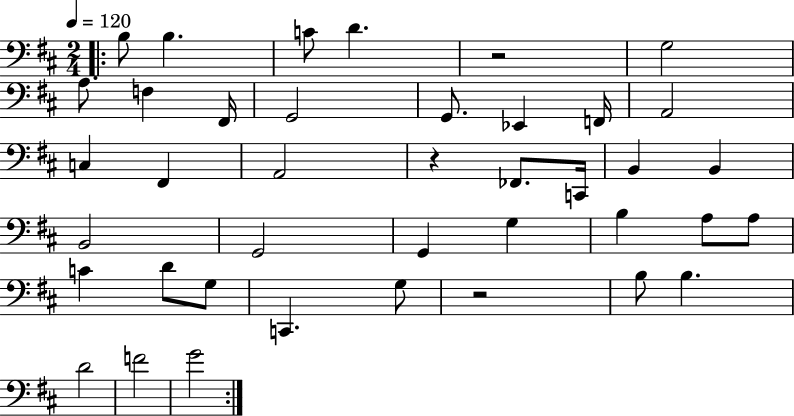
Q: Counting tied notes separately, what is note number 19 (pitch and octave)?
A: B2